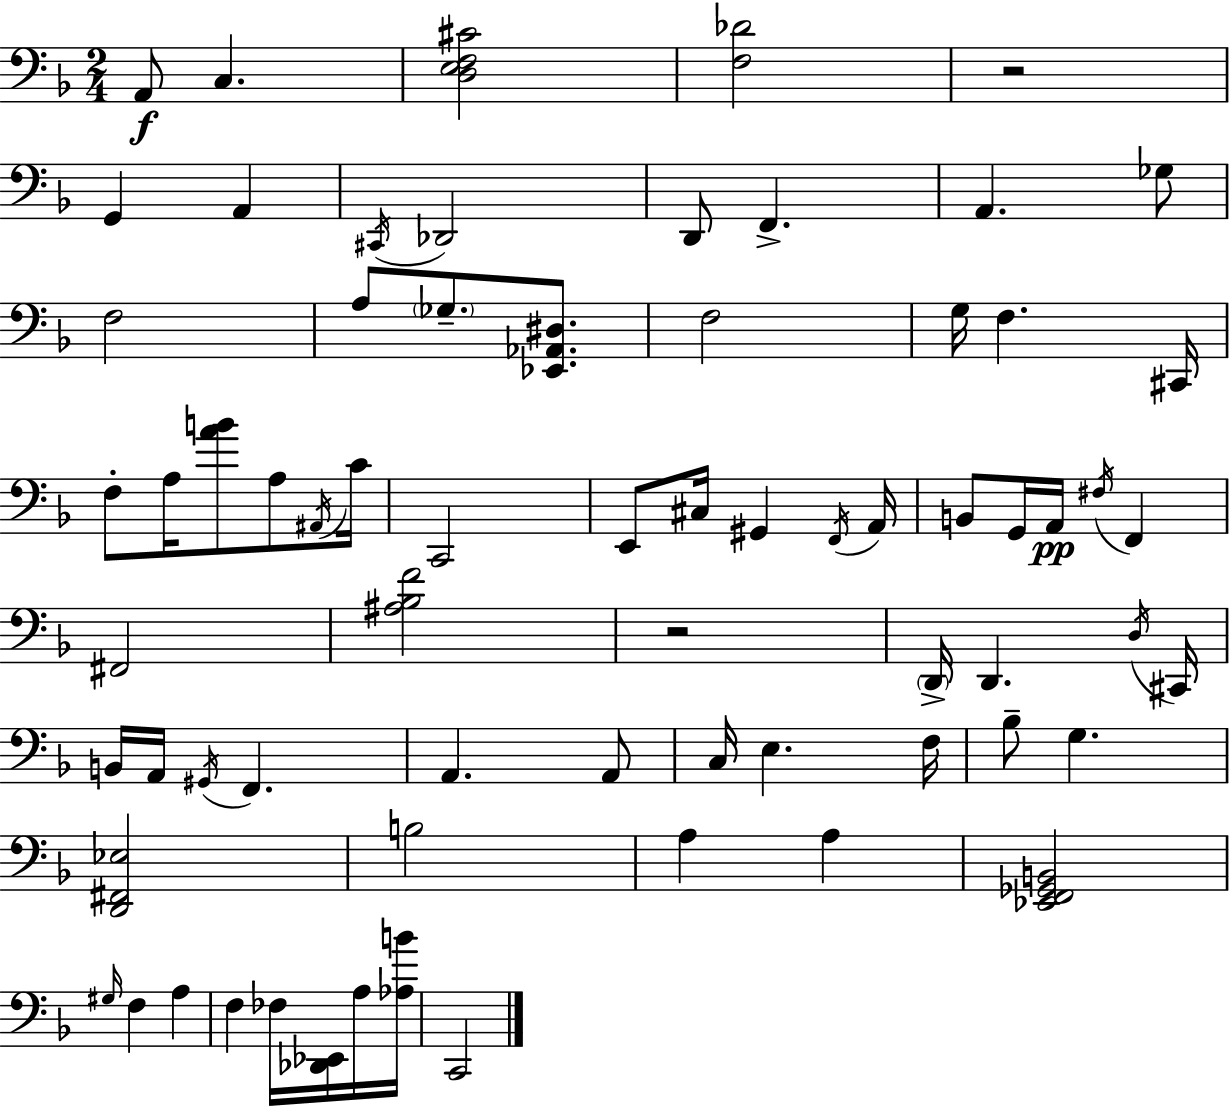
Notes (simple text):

A2/e C3/q. [D3,E3,F3,C#4]/h [F3,Db4]/h R/h G2/q A2/q {C#2/s} Db2/h D2/e F2/q. A2/q. Gb3/e F3/h A3/e Gb3/e. [Eb2,Ab2,D#3]/e. F3/h G3/s F3/q. C#2/s F3/e A3/s [A4,B4]/e A3/e {A#2/s} C4/s C2/h E2/e C#3/s G#2/q {F2/s} A2/s B2/e G2/s A2/s {F#3/s} F2/q F#2/h [A#3,Bb3,F4]/h R/h D2/s D2/q. {D3/s} C#2/s B2/s A2/s {G#2/s} F2/q. A2/q. A2/e C3/s E3/q. F3/s Bb3/e G3/q. [D2,F#2,Eb3]/h B3/h A3/q A3/q [Eb2,F2,Gb2,B2]/h {G#3/s} F3/q A3/q F3/q Fb3/s [Db2,Eb2]/s A3/s [Ab3,B4]/s C2/h